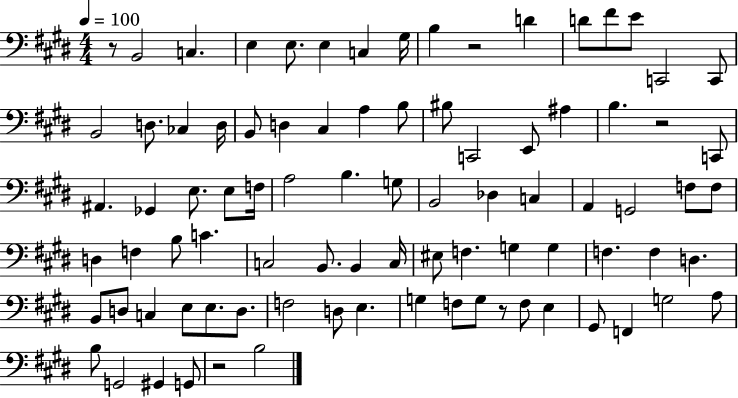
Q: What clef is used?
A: bass